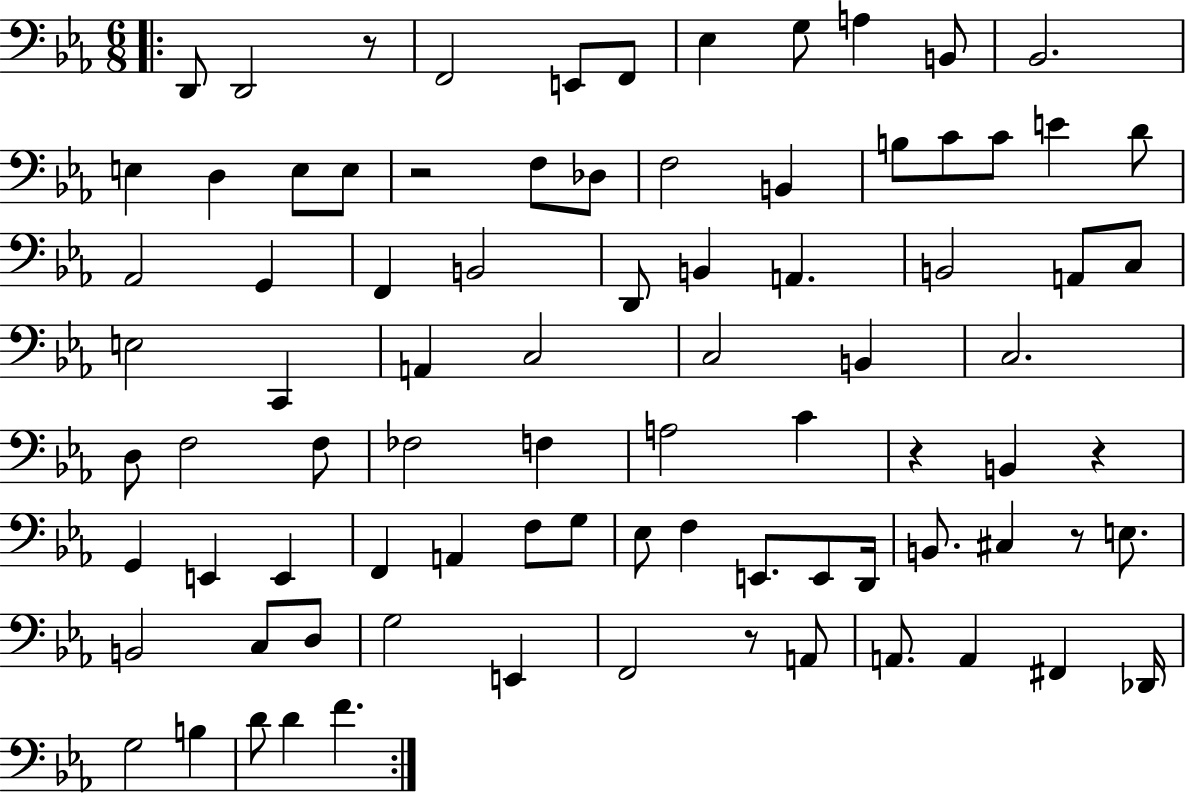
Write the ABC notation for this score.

X:1
T:
M:6/8
L:1/8
K:Eb clef=bass
|: D,, D,,4 z | F,,4 =E,, F,, | E,2 G, =A,2 =B,, | B,,6 |
=E,2 D,2 =E, =E, | z4 F, _D, | F,4 =B,,2 | =B, C C =E2 D |
A,,4 G,,2 | F,,2 =B,,4 | D,, =B,,2 =A,,3 | =B,,4 =A,, C, |
=E,4 C,,2 | =A,,2 C,4 | C,4 =B,,2 | C,6 |
D, F,4 F, | _F,4 =F,2 | =A,4 C2 | z2 =B,,2 z2 |
G,,2 =E,,2 =E,,2 | F,,2 =A,,2 F, G, | E, F,2 =E,,3/2 =E,, D,,/2 | =B,,3/2 ^C,2 z =E,3/2 |
=B,,4 C, D, | G,4 =E,,2 | F,,4 z =A,, | =A,,3/2 =A,,2 ^F,,2 _D,,/2 |
G,4 =B,2 | D D2 F3 :|